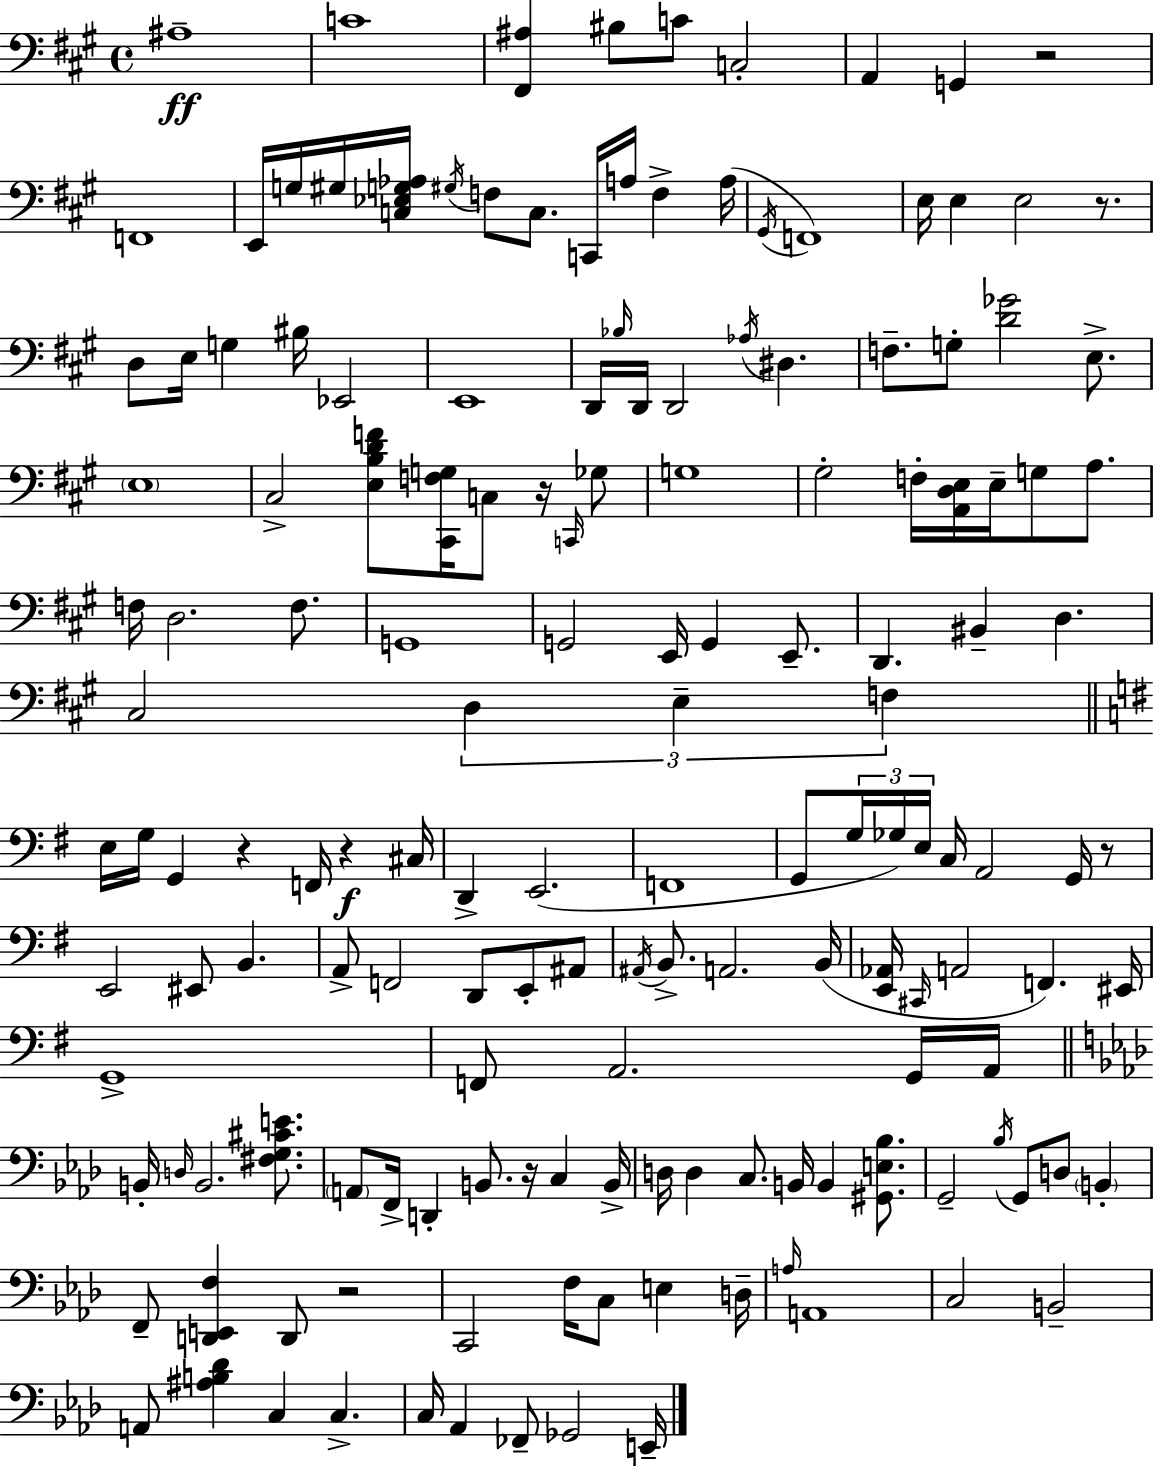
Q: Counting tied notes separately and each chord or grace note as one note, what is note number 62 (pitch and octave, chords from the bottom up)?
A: G2